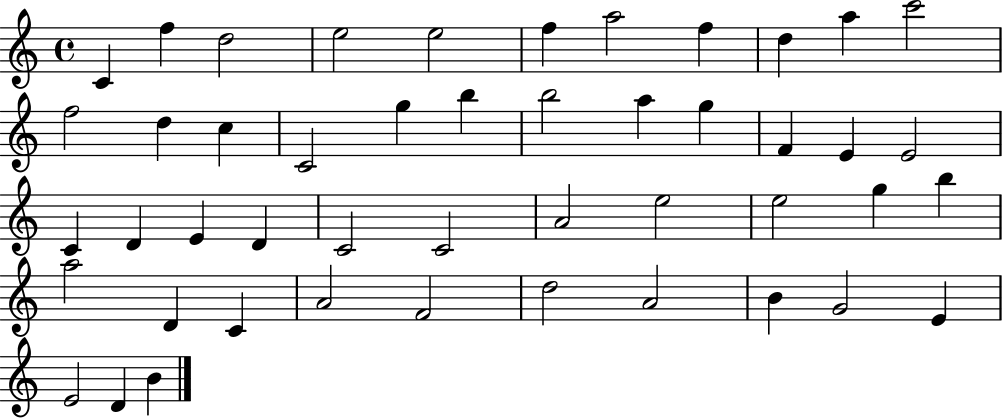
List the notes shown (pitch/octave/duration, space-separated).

C4/q F5/q D5/h E5/h E5/h F5/q A5/h F5/q D5/q A5/q C6/h F5/h D5/q C5/q C4/h G5/q B5/q B5/h A5/q G5/q F4/q E4/q E4/h C4/q D4/q E4/q D4/q C4/h C4/h A4/h E5/h E5/h G5/q B5/q A5/h D4/q C4/q A4/h F4/h D5/h A4/h B4/q G4/h E4/q E4/h D4/q B4/q